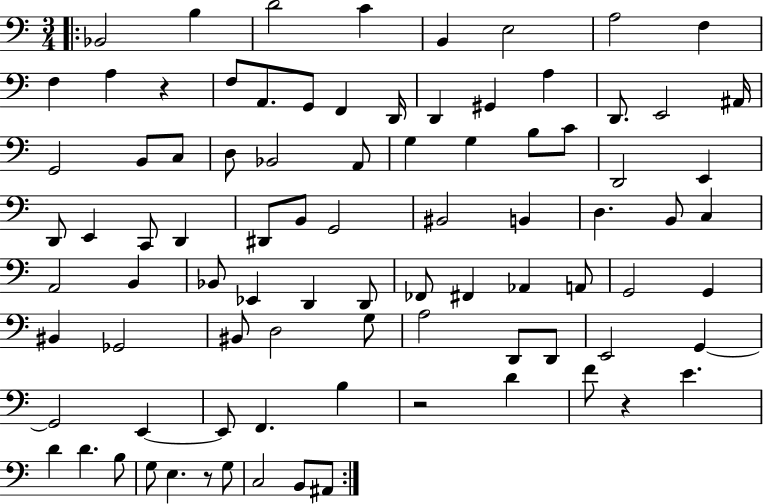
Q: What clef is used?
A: bass